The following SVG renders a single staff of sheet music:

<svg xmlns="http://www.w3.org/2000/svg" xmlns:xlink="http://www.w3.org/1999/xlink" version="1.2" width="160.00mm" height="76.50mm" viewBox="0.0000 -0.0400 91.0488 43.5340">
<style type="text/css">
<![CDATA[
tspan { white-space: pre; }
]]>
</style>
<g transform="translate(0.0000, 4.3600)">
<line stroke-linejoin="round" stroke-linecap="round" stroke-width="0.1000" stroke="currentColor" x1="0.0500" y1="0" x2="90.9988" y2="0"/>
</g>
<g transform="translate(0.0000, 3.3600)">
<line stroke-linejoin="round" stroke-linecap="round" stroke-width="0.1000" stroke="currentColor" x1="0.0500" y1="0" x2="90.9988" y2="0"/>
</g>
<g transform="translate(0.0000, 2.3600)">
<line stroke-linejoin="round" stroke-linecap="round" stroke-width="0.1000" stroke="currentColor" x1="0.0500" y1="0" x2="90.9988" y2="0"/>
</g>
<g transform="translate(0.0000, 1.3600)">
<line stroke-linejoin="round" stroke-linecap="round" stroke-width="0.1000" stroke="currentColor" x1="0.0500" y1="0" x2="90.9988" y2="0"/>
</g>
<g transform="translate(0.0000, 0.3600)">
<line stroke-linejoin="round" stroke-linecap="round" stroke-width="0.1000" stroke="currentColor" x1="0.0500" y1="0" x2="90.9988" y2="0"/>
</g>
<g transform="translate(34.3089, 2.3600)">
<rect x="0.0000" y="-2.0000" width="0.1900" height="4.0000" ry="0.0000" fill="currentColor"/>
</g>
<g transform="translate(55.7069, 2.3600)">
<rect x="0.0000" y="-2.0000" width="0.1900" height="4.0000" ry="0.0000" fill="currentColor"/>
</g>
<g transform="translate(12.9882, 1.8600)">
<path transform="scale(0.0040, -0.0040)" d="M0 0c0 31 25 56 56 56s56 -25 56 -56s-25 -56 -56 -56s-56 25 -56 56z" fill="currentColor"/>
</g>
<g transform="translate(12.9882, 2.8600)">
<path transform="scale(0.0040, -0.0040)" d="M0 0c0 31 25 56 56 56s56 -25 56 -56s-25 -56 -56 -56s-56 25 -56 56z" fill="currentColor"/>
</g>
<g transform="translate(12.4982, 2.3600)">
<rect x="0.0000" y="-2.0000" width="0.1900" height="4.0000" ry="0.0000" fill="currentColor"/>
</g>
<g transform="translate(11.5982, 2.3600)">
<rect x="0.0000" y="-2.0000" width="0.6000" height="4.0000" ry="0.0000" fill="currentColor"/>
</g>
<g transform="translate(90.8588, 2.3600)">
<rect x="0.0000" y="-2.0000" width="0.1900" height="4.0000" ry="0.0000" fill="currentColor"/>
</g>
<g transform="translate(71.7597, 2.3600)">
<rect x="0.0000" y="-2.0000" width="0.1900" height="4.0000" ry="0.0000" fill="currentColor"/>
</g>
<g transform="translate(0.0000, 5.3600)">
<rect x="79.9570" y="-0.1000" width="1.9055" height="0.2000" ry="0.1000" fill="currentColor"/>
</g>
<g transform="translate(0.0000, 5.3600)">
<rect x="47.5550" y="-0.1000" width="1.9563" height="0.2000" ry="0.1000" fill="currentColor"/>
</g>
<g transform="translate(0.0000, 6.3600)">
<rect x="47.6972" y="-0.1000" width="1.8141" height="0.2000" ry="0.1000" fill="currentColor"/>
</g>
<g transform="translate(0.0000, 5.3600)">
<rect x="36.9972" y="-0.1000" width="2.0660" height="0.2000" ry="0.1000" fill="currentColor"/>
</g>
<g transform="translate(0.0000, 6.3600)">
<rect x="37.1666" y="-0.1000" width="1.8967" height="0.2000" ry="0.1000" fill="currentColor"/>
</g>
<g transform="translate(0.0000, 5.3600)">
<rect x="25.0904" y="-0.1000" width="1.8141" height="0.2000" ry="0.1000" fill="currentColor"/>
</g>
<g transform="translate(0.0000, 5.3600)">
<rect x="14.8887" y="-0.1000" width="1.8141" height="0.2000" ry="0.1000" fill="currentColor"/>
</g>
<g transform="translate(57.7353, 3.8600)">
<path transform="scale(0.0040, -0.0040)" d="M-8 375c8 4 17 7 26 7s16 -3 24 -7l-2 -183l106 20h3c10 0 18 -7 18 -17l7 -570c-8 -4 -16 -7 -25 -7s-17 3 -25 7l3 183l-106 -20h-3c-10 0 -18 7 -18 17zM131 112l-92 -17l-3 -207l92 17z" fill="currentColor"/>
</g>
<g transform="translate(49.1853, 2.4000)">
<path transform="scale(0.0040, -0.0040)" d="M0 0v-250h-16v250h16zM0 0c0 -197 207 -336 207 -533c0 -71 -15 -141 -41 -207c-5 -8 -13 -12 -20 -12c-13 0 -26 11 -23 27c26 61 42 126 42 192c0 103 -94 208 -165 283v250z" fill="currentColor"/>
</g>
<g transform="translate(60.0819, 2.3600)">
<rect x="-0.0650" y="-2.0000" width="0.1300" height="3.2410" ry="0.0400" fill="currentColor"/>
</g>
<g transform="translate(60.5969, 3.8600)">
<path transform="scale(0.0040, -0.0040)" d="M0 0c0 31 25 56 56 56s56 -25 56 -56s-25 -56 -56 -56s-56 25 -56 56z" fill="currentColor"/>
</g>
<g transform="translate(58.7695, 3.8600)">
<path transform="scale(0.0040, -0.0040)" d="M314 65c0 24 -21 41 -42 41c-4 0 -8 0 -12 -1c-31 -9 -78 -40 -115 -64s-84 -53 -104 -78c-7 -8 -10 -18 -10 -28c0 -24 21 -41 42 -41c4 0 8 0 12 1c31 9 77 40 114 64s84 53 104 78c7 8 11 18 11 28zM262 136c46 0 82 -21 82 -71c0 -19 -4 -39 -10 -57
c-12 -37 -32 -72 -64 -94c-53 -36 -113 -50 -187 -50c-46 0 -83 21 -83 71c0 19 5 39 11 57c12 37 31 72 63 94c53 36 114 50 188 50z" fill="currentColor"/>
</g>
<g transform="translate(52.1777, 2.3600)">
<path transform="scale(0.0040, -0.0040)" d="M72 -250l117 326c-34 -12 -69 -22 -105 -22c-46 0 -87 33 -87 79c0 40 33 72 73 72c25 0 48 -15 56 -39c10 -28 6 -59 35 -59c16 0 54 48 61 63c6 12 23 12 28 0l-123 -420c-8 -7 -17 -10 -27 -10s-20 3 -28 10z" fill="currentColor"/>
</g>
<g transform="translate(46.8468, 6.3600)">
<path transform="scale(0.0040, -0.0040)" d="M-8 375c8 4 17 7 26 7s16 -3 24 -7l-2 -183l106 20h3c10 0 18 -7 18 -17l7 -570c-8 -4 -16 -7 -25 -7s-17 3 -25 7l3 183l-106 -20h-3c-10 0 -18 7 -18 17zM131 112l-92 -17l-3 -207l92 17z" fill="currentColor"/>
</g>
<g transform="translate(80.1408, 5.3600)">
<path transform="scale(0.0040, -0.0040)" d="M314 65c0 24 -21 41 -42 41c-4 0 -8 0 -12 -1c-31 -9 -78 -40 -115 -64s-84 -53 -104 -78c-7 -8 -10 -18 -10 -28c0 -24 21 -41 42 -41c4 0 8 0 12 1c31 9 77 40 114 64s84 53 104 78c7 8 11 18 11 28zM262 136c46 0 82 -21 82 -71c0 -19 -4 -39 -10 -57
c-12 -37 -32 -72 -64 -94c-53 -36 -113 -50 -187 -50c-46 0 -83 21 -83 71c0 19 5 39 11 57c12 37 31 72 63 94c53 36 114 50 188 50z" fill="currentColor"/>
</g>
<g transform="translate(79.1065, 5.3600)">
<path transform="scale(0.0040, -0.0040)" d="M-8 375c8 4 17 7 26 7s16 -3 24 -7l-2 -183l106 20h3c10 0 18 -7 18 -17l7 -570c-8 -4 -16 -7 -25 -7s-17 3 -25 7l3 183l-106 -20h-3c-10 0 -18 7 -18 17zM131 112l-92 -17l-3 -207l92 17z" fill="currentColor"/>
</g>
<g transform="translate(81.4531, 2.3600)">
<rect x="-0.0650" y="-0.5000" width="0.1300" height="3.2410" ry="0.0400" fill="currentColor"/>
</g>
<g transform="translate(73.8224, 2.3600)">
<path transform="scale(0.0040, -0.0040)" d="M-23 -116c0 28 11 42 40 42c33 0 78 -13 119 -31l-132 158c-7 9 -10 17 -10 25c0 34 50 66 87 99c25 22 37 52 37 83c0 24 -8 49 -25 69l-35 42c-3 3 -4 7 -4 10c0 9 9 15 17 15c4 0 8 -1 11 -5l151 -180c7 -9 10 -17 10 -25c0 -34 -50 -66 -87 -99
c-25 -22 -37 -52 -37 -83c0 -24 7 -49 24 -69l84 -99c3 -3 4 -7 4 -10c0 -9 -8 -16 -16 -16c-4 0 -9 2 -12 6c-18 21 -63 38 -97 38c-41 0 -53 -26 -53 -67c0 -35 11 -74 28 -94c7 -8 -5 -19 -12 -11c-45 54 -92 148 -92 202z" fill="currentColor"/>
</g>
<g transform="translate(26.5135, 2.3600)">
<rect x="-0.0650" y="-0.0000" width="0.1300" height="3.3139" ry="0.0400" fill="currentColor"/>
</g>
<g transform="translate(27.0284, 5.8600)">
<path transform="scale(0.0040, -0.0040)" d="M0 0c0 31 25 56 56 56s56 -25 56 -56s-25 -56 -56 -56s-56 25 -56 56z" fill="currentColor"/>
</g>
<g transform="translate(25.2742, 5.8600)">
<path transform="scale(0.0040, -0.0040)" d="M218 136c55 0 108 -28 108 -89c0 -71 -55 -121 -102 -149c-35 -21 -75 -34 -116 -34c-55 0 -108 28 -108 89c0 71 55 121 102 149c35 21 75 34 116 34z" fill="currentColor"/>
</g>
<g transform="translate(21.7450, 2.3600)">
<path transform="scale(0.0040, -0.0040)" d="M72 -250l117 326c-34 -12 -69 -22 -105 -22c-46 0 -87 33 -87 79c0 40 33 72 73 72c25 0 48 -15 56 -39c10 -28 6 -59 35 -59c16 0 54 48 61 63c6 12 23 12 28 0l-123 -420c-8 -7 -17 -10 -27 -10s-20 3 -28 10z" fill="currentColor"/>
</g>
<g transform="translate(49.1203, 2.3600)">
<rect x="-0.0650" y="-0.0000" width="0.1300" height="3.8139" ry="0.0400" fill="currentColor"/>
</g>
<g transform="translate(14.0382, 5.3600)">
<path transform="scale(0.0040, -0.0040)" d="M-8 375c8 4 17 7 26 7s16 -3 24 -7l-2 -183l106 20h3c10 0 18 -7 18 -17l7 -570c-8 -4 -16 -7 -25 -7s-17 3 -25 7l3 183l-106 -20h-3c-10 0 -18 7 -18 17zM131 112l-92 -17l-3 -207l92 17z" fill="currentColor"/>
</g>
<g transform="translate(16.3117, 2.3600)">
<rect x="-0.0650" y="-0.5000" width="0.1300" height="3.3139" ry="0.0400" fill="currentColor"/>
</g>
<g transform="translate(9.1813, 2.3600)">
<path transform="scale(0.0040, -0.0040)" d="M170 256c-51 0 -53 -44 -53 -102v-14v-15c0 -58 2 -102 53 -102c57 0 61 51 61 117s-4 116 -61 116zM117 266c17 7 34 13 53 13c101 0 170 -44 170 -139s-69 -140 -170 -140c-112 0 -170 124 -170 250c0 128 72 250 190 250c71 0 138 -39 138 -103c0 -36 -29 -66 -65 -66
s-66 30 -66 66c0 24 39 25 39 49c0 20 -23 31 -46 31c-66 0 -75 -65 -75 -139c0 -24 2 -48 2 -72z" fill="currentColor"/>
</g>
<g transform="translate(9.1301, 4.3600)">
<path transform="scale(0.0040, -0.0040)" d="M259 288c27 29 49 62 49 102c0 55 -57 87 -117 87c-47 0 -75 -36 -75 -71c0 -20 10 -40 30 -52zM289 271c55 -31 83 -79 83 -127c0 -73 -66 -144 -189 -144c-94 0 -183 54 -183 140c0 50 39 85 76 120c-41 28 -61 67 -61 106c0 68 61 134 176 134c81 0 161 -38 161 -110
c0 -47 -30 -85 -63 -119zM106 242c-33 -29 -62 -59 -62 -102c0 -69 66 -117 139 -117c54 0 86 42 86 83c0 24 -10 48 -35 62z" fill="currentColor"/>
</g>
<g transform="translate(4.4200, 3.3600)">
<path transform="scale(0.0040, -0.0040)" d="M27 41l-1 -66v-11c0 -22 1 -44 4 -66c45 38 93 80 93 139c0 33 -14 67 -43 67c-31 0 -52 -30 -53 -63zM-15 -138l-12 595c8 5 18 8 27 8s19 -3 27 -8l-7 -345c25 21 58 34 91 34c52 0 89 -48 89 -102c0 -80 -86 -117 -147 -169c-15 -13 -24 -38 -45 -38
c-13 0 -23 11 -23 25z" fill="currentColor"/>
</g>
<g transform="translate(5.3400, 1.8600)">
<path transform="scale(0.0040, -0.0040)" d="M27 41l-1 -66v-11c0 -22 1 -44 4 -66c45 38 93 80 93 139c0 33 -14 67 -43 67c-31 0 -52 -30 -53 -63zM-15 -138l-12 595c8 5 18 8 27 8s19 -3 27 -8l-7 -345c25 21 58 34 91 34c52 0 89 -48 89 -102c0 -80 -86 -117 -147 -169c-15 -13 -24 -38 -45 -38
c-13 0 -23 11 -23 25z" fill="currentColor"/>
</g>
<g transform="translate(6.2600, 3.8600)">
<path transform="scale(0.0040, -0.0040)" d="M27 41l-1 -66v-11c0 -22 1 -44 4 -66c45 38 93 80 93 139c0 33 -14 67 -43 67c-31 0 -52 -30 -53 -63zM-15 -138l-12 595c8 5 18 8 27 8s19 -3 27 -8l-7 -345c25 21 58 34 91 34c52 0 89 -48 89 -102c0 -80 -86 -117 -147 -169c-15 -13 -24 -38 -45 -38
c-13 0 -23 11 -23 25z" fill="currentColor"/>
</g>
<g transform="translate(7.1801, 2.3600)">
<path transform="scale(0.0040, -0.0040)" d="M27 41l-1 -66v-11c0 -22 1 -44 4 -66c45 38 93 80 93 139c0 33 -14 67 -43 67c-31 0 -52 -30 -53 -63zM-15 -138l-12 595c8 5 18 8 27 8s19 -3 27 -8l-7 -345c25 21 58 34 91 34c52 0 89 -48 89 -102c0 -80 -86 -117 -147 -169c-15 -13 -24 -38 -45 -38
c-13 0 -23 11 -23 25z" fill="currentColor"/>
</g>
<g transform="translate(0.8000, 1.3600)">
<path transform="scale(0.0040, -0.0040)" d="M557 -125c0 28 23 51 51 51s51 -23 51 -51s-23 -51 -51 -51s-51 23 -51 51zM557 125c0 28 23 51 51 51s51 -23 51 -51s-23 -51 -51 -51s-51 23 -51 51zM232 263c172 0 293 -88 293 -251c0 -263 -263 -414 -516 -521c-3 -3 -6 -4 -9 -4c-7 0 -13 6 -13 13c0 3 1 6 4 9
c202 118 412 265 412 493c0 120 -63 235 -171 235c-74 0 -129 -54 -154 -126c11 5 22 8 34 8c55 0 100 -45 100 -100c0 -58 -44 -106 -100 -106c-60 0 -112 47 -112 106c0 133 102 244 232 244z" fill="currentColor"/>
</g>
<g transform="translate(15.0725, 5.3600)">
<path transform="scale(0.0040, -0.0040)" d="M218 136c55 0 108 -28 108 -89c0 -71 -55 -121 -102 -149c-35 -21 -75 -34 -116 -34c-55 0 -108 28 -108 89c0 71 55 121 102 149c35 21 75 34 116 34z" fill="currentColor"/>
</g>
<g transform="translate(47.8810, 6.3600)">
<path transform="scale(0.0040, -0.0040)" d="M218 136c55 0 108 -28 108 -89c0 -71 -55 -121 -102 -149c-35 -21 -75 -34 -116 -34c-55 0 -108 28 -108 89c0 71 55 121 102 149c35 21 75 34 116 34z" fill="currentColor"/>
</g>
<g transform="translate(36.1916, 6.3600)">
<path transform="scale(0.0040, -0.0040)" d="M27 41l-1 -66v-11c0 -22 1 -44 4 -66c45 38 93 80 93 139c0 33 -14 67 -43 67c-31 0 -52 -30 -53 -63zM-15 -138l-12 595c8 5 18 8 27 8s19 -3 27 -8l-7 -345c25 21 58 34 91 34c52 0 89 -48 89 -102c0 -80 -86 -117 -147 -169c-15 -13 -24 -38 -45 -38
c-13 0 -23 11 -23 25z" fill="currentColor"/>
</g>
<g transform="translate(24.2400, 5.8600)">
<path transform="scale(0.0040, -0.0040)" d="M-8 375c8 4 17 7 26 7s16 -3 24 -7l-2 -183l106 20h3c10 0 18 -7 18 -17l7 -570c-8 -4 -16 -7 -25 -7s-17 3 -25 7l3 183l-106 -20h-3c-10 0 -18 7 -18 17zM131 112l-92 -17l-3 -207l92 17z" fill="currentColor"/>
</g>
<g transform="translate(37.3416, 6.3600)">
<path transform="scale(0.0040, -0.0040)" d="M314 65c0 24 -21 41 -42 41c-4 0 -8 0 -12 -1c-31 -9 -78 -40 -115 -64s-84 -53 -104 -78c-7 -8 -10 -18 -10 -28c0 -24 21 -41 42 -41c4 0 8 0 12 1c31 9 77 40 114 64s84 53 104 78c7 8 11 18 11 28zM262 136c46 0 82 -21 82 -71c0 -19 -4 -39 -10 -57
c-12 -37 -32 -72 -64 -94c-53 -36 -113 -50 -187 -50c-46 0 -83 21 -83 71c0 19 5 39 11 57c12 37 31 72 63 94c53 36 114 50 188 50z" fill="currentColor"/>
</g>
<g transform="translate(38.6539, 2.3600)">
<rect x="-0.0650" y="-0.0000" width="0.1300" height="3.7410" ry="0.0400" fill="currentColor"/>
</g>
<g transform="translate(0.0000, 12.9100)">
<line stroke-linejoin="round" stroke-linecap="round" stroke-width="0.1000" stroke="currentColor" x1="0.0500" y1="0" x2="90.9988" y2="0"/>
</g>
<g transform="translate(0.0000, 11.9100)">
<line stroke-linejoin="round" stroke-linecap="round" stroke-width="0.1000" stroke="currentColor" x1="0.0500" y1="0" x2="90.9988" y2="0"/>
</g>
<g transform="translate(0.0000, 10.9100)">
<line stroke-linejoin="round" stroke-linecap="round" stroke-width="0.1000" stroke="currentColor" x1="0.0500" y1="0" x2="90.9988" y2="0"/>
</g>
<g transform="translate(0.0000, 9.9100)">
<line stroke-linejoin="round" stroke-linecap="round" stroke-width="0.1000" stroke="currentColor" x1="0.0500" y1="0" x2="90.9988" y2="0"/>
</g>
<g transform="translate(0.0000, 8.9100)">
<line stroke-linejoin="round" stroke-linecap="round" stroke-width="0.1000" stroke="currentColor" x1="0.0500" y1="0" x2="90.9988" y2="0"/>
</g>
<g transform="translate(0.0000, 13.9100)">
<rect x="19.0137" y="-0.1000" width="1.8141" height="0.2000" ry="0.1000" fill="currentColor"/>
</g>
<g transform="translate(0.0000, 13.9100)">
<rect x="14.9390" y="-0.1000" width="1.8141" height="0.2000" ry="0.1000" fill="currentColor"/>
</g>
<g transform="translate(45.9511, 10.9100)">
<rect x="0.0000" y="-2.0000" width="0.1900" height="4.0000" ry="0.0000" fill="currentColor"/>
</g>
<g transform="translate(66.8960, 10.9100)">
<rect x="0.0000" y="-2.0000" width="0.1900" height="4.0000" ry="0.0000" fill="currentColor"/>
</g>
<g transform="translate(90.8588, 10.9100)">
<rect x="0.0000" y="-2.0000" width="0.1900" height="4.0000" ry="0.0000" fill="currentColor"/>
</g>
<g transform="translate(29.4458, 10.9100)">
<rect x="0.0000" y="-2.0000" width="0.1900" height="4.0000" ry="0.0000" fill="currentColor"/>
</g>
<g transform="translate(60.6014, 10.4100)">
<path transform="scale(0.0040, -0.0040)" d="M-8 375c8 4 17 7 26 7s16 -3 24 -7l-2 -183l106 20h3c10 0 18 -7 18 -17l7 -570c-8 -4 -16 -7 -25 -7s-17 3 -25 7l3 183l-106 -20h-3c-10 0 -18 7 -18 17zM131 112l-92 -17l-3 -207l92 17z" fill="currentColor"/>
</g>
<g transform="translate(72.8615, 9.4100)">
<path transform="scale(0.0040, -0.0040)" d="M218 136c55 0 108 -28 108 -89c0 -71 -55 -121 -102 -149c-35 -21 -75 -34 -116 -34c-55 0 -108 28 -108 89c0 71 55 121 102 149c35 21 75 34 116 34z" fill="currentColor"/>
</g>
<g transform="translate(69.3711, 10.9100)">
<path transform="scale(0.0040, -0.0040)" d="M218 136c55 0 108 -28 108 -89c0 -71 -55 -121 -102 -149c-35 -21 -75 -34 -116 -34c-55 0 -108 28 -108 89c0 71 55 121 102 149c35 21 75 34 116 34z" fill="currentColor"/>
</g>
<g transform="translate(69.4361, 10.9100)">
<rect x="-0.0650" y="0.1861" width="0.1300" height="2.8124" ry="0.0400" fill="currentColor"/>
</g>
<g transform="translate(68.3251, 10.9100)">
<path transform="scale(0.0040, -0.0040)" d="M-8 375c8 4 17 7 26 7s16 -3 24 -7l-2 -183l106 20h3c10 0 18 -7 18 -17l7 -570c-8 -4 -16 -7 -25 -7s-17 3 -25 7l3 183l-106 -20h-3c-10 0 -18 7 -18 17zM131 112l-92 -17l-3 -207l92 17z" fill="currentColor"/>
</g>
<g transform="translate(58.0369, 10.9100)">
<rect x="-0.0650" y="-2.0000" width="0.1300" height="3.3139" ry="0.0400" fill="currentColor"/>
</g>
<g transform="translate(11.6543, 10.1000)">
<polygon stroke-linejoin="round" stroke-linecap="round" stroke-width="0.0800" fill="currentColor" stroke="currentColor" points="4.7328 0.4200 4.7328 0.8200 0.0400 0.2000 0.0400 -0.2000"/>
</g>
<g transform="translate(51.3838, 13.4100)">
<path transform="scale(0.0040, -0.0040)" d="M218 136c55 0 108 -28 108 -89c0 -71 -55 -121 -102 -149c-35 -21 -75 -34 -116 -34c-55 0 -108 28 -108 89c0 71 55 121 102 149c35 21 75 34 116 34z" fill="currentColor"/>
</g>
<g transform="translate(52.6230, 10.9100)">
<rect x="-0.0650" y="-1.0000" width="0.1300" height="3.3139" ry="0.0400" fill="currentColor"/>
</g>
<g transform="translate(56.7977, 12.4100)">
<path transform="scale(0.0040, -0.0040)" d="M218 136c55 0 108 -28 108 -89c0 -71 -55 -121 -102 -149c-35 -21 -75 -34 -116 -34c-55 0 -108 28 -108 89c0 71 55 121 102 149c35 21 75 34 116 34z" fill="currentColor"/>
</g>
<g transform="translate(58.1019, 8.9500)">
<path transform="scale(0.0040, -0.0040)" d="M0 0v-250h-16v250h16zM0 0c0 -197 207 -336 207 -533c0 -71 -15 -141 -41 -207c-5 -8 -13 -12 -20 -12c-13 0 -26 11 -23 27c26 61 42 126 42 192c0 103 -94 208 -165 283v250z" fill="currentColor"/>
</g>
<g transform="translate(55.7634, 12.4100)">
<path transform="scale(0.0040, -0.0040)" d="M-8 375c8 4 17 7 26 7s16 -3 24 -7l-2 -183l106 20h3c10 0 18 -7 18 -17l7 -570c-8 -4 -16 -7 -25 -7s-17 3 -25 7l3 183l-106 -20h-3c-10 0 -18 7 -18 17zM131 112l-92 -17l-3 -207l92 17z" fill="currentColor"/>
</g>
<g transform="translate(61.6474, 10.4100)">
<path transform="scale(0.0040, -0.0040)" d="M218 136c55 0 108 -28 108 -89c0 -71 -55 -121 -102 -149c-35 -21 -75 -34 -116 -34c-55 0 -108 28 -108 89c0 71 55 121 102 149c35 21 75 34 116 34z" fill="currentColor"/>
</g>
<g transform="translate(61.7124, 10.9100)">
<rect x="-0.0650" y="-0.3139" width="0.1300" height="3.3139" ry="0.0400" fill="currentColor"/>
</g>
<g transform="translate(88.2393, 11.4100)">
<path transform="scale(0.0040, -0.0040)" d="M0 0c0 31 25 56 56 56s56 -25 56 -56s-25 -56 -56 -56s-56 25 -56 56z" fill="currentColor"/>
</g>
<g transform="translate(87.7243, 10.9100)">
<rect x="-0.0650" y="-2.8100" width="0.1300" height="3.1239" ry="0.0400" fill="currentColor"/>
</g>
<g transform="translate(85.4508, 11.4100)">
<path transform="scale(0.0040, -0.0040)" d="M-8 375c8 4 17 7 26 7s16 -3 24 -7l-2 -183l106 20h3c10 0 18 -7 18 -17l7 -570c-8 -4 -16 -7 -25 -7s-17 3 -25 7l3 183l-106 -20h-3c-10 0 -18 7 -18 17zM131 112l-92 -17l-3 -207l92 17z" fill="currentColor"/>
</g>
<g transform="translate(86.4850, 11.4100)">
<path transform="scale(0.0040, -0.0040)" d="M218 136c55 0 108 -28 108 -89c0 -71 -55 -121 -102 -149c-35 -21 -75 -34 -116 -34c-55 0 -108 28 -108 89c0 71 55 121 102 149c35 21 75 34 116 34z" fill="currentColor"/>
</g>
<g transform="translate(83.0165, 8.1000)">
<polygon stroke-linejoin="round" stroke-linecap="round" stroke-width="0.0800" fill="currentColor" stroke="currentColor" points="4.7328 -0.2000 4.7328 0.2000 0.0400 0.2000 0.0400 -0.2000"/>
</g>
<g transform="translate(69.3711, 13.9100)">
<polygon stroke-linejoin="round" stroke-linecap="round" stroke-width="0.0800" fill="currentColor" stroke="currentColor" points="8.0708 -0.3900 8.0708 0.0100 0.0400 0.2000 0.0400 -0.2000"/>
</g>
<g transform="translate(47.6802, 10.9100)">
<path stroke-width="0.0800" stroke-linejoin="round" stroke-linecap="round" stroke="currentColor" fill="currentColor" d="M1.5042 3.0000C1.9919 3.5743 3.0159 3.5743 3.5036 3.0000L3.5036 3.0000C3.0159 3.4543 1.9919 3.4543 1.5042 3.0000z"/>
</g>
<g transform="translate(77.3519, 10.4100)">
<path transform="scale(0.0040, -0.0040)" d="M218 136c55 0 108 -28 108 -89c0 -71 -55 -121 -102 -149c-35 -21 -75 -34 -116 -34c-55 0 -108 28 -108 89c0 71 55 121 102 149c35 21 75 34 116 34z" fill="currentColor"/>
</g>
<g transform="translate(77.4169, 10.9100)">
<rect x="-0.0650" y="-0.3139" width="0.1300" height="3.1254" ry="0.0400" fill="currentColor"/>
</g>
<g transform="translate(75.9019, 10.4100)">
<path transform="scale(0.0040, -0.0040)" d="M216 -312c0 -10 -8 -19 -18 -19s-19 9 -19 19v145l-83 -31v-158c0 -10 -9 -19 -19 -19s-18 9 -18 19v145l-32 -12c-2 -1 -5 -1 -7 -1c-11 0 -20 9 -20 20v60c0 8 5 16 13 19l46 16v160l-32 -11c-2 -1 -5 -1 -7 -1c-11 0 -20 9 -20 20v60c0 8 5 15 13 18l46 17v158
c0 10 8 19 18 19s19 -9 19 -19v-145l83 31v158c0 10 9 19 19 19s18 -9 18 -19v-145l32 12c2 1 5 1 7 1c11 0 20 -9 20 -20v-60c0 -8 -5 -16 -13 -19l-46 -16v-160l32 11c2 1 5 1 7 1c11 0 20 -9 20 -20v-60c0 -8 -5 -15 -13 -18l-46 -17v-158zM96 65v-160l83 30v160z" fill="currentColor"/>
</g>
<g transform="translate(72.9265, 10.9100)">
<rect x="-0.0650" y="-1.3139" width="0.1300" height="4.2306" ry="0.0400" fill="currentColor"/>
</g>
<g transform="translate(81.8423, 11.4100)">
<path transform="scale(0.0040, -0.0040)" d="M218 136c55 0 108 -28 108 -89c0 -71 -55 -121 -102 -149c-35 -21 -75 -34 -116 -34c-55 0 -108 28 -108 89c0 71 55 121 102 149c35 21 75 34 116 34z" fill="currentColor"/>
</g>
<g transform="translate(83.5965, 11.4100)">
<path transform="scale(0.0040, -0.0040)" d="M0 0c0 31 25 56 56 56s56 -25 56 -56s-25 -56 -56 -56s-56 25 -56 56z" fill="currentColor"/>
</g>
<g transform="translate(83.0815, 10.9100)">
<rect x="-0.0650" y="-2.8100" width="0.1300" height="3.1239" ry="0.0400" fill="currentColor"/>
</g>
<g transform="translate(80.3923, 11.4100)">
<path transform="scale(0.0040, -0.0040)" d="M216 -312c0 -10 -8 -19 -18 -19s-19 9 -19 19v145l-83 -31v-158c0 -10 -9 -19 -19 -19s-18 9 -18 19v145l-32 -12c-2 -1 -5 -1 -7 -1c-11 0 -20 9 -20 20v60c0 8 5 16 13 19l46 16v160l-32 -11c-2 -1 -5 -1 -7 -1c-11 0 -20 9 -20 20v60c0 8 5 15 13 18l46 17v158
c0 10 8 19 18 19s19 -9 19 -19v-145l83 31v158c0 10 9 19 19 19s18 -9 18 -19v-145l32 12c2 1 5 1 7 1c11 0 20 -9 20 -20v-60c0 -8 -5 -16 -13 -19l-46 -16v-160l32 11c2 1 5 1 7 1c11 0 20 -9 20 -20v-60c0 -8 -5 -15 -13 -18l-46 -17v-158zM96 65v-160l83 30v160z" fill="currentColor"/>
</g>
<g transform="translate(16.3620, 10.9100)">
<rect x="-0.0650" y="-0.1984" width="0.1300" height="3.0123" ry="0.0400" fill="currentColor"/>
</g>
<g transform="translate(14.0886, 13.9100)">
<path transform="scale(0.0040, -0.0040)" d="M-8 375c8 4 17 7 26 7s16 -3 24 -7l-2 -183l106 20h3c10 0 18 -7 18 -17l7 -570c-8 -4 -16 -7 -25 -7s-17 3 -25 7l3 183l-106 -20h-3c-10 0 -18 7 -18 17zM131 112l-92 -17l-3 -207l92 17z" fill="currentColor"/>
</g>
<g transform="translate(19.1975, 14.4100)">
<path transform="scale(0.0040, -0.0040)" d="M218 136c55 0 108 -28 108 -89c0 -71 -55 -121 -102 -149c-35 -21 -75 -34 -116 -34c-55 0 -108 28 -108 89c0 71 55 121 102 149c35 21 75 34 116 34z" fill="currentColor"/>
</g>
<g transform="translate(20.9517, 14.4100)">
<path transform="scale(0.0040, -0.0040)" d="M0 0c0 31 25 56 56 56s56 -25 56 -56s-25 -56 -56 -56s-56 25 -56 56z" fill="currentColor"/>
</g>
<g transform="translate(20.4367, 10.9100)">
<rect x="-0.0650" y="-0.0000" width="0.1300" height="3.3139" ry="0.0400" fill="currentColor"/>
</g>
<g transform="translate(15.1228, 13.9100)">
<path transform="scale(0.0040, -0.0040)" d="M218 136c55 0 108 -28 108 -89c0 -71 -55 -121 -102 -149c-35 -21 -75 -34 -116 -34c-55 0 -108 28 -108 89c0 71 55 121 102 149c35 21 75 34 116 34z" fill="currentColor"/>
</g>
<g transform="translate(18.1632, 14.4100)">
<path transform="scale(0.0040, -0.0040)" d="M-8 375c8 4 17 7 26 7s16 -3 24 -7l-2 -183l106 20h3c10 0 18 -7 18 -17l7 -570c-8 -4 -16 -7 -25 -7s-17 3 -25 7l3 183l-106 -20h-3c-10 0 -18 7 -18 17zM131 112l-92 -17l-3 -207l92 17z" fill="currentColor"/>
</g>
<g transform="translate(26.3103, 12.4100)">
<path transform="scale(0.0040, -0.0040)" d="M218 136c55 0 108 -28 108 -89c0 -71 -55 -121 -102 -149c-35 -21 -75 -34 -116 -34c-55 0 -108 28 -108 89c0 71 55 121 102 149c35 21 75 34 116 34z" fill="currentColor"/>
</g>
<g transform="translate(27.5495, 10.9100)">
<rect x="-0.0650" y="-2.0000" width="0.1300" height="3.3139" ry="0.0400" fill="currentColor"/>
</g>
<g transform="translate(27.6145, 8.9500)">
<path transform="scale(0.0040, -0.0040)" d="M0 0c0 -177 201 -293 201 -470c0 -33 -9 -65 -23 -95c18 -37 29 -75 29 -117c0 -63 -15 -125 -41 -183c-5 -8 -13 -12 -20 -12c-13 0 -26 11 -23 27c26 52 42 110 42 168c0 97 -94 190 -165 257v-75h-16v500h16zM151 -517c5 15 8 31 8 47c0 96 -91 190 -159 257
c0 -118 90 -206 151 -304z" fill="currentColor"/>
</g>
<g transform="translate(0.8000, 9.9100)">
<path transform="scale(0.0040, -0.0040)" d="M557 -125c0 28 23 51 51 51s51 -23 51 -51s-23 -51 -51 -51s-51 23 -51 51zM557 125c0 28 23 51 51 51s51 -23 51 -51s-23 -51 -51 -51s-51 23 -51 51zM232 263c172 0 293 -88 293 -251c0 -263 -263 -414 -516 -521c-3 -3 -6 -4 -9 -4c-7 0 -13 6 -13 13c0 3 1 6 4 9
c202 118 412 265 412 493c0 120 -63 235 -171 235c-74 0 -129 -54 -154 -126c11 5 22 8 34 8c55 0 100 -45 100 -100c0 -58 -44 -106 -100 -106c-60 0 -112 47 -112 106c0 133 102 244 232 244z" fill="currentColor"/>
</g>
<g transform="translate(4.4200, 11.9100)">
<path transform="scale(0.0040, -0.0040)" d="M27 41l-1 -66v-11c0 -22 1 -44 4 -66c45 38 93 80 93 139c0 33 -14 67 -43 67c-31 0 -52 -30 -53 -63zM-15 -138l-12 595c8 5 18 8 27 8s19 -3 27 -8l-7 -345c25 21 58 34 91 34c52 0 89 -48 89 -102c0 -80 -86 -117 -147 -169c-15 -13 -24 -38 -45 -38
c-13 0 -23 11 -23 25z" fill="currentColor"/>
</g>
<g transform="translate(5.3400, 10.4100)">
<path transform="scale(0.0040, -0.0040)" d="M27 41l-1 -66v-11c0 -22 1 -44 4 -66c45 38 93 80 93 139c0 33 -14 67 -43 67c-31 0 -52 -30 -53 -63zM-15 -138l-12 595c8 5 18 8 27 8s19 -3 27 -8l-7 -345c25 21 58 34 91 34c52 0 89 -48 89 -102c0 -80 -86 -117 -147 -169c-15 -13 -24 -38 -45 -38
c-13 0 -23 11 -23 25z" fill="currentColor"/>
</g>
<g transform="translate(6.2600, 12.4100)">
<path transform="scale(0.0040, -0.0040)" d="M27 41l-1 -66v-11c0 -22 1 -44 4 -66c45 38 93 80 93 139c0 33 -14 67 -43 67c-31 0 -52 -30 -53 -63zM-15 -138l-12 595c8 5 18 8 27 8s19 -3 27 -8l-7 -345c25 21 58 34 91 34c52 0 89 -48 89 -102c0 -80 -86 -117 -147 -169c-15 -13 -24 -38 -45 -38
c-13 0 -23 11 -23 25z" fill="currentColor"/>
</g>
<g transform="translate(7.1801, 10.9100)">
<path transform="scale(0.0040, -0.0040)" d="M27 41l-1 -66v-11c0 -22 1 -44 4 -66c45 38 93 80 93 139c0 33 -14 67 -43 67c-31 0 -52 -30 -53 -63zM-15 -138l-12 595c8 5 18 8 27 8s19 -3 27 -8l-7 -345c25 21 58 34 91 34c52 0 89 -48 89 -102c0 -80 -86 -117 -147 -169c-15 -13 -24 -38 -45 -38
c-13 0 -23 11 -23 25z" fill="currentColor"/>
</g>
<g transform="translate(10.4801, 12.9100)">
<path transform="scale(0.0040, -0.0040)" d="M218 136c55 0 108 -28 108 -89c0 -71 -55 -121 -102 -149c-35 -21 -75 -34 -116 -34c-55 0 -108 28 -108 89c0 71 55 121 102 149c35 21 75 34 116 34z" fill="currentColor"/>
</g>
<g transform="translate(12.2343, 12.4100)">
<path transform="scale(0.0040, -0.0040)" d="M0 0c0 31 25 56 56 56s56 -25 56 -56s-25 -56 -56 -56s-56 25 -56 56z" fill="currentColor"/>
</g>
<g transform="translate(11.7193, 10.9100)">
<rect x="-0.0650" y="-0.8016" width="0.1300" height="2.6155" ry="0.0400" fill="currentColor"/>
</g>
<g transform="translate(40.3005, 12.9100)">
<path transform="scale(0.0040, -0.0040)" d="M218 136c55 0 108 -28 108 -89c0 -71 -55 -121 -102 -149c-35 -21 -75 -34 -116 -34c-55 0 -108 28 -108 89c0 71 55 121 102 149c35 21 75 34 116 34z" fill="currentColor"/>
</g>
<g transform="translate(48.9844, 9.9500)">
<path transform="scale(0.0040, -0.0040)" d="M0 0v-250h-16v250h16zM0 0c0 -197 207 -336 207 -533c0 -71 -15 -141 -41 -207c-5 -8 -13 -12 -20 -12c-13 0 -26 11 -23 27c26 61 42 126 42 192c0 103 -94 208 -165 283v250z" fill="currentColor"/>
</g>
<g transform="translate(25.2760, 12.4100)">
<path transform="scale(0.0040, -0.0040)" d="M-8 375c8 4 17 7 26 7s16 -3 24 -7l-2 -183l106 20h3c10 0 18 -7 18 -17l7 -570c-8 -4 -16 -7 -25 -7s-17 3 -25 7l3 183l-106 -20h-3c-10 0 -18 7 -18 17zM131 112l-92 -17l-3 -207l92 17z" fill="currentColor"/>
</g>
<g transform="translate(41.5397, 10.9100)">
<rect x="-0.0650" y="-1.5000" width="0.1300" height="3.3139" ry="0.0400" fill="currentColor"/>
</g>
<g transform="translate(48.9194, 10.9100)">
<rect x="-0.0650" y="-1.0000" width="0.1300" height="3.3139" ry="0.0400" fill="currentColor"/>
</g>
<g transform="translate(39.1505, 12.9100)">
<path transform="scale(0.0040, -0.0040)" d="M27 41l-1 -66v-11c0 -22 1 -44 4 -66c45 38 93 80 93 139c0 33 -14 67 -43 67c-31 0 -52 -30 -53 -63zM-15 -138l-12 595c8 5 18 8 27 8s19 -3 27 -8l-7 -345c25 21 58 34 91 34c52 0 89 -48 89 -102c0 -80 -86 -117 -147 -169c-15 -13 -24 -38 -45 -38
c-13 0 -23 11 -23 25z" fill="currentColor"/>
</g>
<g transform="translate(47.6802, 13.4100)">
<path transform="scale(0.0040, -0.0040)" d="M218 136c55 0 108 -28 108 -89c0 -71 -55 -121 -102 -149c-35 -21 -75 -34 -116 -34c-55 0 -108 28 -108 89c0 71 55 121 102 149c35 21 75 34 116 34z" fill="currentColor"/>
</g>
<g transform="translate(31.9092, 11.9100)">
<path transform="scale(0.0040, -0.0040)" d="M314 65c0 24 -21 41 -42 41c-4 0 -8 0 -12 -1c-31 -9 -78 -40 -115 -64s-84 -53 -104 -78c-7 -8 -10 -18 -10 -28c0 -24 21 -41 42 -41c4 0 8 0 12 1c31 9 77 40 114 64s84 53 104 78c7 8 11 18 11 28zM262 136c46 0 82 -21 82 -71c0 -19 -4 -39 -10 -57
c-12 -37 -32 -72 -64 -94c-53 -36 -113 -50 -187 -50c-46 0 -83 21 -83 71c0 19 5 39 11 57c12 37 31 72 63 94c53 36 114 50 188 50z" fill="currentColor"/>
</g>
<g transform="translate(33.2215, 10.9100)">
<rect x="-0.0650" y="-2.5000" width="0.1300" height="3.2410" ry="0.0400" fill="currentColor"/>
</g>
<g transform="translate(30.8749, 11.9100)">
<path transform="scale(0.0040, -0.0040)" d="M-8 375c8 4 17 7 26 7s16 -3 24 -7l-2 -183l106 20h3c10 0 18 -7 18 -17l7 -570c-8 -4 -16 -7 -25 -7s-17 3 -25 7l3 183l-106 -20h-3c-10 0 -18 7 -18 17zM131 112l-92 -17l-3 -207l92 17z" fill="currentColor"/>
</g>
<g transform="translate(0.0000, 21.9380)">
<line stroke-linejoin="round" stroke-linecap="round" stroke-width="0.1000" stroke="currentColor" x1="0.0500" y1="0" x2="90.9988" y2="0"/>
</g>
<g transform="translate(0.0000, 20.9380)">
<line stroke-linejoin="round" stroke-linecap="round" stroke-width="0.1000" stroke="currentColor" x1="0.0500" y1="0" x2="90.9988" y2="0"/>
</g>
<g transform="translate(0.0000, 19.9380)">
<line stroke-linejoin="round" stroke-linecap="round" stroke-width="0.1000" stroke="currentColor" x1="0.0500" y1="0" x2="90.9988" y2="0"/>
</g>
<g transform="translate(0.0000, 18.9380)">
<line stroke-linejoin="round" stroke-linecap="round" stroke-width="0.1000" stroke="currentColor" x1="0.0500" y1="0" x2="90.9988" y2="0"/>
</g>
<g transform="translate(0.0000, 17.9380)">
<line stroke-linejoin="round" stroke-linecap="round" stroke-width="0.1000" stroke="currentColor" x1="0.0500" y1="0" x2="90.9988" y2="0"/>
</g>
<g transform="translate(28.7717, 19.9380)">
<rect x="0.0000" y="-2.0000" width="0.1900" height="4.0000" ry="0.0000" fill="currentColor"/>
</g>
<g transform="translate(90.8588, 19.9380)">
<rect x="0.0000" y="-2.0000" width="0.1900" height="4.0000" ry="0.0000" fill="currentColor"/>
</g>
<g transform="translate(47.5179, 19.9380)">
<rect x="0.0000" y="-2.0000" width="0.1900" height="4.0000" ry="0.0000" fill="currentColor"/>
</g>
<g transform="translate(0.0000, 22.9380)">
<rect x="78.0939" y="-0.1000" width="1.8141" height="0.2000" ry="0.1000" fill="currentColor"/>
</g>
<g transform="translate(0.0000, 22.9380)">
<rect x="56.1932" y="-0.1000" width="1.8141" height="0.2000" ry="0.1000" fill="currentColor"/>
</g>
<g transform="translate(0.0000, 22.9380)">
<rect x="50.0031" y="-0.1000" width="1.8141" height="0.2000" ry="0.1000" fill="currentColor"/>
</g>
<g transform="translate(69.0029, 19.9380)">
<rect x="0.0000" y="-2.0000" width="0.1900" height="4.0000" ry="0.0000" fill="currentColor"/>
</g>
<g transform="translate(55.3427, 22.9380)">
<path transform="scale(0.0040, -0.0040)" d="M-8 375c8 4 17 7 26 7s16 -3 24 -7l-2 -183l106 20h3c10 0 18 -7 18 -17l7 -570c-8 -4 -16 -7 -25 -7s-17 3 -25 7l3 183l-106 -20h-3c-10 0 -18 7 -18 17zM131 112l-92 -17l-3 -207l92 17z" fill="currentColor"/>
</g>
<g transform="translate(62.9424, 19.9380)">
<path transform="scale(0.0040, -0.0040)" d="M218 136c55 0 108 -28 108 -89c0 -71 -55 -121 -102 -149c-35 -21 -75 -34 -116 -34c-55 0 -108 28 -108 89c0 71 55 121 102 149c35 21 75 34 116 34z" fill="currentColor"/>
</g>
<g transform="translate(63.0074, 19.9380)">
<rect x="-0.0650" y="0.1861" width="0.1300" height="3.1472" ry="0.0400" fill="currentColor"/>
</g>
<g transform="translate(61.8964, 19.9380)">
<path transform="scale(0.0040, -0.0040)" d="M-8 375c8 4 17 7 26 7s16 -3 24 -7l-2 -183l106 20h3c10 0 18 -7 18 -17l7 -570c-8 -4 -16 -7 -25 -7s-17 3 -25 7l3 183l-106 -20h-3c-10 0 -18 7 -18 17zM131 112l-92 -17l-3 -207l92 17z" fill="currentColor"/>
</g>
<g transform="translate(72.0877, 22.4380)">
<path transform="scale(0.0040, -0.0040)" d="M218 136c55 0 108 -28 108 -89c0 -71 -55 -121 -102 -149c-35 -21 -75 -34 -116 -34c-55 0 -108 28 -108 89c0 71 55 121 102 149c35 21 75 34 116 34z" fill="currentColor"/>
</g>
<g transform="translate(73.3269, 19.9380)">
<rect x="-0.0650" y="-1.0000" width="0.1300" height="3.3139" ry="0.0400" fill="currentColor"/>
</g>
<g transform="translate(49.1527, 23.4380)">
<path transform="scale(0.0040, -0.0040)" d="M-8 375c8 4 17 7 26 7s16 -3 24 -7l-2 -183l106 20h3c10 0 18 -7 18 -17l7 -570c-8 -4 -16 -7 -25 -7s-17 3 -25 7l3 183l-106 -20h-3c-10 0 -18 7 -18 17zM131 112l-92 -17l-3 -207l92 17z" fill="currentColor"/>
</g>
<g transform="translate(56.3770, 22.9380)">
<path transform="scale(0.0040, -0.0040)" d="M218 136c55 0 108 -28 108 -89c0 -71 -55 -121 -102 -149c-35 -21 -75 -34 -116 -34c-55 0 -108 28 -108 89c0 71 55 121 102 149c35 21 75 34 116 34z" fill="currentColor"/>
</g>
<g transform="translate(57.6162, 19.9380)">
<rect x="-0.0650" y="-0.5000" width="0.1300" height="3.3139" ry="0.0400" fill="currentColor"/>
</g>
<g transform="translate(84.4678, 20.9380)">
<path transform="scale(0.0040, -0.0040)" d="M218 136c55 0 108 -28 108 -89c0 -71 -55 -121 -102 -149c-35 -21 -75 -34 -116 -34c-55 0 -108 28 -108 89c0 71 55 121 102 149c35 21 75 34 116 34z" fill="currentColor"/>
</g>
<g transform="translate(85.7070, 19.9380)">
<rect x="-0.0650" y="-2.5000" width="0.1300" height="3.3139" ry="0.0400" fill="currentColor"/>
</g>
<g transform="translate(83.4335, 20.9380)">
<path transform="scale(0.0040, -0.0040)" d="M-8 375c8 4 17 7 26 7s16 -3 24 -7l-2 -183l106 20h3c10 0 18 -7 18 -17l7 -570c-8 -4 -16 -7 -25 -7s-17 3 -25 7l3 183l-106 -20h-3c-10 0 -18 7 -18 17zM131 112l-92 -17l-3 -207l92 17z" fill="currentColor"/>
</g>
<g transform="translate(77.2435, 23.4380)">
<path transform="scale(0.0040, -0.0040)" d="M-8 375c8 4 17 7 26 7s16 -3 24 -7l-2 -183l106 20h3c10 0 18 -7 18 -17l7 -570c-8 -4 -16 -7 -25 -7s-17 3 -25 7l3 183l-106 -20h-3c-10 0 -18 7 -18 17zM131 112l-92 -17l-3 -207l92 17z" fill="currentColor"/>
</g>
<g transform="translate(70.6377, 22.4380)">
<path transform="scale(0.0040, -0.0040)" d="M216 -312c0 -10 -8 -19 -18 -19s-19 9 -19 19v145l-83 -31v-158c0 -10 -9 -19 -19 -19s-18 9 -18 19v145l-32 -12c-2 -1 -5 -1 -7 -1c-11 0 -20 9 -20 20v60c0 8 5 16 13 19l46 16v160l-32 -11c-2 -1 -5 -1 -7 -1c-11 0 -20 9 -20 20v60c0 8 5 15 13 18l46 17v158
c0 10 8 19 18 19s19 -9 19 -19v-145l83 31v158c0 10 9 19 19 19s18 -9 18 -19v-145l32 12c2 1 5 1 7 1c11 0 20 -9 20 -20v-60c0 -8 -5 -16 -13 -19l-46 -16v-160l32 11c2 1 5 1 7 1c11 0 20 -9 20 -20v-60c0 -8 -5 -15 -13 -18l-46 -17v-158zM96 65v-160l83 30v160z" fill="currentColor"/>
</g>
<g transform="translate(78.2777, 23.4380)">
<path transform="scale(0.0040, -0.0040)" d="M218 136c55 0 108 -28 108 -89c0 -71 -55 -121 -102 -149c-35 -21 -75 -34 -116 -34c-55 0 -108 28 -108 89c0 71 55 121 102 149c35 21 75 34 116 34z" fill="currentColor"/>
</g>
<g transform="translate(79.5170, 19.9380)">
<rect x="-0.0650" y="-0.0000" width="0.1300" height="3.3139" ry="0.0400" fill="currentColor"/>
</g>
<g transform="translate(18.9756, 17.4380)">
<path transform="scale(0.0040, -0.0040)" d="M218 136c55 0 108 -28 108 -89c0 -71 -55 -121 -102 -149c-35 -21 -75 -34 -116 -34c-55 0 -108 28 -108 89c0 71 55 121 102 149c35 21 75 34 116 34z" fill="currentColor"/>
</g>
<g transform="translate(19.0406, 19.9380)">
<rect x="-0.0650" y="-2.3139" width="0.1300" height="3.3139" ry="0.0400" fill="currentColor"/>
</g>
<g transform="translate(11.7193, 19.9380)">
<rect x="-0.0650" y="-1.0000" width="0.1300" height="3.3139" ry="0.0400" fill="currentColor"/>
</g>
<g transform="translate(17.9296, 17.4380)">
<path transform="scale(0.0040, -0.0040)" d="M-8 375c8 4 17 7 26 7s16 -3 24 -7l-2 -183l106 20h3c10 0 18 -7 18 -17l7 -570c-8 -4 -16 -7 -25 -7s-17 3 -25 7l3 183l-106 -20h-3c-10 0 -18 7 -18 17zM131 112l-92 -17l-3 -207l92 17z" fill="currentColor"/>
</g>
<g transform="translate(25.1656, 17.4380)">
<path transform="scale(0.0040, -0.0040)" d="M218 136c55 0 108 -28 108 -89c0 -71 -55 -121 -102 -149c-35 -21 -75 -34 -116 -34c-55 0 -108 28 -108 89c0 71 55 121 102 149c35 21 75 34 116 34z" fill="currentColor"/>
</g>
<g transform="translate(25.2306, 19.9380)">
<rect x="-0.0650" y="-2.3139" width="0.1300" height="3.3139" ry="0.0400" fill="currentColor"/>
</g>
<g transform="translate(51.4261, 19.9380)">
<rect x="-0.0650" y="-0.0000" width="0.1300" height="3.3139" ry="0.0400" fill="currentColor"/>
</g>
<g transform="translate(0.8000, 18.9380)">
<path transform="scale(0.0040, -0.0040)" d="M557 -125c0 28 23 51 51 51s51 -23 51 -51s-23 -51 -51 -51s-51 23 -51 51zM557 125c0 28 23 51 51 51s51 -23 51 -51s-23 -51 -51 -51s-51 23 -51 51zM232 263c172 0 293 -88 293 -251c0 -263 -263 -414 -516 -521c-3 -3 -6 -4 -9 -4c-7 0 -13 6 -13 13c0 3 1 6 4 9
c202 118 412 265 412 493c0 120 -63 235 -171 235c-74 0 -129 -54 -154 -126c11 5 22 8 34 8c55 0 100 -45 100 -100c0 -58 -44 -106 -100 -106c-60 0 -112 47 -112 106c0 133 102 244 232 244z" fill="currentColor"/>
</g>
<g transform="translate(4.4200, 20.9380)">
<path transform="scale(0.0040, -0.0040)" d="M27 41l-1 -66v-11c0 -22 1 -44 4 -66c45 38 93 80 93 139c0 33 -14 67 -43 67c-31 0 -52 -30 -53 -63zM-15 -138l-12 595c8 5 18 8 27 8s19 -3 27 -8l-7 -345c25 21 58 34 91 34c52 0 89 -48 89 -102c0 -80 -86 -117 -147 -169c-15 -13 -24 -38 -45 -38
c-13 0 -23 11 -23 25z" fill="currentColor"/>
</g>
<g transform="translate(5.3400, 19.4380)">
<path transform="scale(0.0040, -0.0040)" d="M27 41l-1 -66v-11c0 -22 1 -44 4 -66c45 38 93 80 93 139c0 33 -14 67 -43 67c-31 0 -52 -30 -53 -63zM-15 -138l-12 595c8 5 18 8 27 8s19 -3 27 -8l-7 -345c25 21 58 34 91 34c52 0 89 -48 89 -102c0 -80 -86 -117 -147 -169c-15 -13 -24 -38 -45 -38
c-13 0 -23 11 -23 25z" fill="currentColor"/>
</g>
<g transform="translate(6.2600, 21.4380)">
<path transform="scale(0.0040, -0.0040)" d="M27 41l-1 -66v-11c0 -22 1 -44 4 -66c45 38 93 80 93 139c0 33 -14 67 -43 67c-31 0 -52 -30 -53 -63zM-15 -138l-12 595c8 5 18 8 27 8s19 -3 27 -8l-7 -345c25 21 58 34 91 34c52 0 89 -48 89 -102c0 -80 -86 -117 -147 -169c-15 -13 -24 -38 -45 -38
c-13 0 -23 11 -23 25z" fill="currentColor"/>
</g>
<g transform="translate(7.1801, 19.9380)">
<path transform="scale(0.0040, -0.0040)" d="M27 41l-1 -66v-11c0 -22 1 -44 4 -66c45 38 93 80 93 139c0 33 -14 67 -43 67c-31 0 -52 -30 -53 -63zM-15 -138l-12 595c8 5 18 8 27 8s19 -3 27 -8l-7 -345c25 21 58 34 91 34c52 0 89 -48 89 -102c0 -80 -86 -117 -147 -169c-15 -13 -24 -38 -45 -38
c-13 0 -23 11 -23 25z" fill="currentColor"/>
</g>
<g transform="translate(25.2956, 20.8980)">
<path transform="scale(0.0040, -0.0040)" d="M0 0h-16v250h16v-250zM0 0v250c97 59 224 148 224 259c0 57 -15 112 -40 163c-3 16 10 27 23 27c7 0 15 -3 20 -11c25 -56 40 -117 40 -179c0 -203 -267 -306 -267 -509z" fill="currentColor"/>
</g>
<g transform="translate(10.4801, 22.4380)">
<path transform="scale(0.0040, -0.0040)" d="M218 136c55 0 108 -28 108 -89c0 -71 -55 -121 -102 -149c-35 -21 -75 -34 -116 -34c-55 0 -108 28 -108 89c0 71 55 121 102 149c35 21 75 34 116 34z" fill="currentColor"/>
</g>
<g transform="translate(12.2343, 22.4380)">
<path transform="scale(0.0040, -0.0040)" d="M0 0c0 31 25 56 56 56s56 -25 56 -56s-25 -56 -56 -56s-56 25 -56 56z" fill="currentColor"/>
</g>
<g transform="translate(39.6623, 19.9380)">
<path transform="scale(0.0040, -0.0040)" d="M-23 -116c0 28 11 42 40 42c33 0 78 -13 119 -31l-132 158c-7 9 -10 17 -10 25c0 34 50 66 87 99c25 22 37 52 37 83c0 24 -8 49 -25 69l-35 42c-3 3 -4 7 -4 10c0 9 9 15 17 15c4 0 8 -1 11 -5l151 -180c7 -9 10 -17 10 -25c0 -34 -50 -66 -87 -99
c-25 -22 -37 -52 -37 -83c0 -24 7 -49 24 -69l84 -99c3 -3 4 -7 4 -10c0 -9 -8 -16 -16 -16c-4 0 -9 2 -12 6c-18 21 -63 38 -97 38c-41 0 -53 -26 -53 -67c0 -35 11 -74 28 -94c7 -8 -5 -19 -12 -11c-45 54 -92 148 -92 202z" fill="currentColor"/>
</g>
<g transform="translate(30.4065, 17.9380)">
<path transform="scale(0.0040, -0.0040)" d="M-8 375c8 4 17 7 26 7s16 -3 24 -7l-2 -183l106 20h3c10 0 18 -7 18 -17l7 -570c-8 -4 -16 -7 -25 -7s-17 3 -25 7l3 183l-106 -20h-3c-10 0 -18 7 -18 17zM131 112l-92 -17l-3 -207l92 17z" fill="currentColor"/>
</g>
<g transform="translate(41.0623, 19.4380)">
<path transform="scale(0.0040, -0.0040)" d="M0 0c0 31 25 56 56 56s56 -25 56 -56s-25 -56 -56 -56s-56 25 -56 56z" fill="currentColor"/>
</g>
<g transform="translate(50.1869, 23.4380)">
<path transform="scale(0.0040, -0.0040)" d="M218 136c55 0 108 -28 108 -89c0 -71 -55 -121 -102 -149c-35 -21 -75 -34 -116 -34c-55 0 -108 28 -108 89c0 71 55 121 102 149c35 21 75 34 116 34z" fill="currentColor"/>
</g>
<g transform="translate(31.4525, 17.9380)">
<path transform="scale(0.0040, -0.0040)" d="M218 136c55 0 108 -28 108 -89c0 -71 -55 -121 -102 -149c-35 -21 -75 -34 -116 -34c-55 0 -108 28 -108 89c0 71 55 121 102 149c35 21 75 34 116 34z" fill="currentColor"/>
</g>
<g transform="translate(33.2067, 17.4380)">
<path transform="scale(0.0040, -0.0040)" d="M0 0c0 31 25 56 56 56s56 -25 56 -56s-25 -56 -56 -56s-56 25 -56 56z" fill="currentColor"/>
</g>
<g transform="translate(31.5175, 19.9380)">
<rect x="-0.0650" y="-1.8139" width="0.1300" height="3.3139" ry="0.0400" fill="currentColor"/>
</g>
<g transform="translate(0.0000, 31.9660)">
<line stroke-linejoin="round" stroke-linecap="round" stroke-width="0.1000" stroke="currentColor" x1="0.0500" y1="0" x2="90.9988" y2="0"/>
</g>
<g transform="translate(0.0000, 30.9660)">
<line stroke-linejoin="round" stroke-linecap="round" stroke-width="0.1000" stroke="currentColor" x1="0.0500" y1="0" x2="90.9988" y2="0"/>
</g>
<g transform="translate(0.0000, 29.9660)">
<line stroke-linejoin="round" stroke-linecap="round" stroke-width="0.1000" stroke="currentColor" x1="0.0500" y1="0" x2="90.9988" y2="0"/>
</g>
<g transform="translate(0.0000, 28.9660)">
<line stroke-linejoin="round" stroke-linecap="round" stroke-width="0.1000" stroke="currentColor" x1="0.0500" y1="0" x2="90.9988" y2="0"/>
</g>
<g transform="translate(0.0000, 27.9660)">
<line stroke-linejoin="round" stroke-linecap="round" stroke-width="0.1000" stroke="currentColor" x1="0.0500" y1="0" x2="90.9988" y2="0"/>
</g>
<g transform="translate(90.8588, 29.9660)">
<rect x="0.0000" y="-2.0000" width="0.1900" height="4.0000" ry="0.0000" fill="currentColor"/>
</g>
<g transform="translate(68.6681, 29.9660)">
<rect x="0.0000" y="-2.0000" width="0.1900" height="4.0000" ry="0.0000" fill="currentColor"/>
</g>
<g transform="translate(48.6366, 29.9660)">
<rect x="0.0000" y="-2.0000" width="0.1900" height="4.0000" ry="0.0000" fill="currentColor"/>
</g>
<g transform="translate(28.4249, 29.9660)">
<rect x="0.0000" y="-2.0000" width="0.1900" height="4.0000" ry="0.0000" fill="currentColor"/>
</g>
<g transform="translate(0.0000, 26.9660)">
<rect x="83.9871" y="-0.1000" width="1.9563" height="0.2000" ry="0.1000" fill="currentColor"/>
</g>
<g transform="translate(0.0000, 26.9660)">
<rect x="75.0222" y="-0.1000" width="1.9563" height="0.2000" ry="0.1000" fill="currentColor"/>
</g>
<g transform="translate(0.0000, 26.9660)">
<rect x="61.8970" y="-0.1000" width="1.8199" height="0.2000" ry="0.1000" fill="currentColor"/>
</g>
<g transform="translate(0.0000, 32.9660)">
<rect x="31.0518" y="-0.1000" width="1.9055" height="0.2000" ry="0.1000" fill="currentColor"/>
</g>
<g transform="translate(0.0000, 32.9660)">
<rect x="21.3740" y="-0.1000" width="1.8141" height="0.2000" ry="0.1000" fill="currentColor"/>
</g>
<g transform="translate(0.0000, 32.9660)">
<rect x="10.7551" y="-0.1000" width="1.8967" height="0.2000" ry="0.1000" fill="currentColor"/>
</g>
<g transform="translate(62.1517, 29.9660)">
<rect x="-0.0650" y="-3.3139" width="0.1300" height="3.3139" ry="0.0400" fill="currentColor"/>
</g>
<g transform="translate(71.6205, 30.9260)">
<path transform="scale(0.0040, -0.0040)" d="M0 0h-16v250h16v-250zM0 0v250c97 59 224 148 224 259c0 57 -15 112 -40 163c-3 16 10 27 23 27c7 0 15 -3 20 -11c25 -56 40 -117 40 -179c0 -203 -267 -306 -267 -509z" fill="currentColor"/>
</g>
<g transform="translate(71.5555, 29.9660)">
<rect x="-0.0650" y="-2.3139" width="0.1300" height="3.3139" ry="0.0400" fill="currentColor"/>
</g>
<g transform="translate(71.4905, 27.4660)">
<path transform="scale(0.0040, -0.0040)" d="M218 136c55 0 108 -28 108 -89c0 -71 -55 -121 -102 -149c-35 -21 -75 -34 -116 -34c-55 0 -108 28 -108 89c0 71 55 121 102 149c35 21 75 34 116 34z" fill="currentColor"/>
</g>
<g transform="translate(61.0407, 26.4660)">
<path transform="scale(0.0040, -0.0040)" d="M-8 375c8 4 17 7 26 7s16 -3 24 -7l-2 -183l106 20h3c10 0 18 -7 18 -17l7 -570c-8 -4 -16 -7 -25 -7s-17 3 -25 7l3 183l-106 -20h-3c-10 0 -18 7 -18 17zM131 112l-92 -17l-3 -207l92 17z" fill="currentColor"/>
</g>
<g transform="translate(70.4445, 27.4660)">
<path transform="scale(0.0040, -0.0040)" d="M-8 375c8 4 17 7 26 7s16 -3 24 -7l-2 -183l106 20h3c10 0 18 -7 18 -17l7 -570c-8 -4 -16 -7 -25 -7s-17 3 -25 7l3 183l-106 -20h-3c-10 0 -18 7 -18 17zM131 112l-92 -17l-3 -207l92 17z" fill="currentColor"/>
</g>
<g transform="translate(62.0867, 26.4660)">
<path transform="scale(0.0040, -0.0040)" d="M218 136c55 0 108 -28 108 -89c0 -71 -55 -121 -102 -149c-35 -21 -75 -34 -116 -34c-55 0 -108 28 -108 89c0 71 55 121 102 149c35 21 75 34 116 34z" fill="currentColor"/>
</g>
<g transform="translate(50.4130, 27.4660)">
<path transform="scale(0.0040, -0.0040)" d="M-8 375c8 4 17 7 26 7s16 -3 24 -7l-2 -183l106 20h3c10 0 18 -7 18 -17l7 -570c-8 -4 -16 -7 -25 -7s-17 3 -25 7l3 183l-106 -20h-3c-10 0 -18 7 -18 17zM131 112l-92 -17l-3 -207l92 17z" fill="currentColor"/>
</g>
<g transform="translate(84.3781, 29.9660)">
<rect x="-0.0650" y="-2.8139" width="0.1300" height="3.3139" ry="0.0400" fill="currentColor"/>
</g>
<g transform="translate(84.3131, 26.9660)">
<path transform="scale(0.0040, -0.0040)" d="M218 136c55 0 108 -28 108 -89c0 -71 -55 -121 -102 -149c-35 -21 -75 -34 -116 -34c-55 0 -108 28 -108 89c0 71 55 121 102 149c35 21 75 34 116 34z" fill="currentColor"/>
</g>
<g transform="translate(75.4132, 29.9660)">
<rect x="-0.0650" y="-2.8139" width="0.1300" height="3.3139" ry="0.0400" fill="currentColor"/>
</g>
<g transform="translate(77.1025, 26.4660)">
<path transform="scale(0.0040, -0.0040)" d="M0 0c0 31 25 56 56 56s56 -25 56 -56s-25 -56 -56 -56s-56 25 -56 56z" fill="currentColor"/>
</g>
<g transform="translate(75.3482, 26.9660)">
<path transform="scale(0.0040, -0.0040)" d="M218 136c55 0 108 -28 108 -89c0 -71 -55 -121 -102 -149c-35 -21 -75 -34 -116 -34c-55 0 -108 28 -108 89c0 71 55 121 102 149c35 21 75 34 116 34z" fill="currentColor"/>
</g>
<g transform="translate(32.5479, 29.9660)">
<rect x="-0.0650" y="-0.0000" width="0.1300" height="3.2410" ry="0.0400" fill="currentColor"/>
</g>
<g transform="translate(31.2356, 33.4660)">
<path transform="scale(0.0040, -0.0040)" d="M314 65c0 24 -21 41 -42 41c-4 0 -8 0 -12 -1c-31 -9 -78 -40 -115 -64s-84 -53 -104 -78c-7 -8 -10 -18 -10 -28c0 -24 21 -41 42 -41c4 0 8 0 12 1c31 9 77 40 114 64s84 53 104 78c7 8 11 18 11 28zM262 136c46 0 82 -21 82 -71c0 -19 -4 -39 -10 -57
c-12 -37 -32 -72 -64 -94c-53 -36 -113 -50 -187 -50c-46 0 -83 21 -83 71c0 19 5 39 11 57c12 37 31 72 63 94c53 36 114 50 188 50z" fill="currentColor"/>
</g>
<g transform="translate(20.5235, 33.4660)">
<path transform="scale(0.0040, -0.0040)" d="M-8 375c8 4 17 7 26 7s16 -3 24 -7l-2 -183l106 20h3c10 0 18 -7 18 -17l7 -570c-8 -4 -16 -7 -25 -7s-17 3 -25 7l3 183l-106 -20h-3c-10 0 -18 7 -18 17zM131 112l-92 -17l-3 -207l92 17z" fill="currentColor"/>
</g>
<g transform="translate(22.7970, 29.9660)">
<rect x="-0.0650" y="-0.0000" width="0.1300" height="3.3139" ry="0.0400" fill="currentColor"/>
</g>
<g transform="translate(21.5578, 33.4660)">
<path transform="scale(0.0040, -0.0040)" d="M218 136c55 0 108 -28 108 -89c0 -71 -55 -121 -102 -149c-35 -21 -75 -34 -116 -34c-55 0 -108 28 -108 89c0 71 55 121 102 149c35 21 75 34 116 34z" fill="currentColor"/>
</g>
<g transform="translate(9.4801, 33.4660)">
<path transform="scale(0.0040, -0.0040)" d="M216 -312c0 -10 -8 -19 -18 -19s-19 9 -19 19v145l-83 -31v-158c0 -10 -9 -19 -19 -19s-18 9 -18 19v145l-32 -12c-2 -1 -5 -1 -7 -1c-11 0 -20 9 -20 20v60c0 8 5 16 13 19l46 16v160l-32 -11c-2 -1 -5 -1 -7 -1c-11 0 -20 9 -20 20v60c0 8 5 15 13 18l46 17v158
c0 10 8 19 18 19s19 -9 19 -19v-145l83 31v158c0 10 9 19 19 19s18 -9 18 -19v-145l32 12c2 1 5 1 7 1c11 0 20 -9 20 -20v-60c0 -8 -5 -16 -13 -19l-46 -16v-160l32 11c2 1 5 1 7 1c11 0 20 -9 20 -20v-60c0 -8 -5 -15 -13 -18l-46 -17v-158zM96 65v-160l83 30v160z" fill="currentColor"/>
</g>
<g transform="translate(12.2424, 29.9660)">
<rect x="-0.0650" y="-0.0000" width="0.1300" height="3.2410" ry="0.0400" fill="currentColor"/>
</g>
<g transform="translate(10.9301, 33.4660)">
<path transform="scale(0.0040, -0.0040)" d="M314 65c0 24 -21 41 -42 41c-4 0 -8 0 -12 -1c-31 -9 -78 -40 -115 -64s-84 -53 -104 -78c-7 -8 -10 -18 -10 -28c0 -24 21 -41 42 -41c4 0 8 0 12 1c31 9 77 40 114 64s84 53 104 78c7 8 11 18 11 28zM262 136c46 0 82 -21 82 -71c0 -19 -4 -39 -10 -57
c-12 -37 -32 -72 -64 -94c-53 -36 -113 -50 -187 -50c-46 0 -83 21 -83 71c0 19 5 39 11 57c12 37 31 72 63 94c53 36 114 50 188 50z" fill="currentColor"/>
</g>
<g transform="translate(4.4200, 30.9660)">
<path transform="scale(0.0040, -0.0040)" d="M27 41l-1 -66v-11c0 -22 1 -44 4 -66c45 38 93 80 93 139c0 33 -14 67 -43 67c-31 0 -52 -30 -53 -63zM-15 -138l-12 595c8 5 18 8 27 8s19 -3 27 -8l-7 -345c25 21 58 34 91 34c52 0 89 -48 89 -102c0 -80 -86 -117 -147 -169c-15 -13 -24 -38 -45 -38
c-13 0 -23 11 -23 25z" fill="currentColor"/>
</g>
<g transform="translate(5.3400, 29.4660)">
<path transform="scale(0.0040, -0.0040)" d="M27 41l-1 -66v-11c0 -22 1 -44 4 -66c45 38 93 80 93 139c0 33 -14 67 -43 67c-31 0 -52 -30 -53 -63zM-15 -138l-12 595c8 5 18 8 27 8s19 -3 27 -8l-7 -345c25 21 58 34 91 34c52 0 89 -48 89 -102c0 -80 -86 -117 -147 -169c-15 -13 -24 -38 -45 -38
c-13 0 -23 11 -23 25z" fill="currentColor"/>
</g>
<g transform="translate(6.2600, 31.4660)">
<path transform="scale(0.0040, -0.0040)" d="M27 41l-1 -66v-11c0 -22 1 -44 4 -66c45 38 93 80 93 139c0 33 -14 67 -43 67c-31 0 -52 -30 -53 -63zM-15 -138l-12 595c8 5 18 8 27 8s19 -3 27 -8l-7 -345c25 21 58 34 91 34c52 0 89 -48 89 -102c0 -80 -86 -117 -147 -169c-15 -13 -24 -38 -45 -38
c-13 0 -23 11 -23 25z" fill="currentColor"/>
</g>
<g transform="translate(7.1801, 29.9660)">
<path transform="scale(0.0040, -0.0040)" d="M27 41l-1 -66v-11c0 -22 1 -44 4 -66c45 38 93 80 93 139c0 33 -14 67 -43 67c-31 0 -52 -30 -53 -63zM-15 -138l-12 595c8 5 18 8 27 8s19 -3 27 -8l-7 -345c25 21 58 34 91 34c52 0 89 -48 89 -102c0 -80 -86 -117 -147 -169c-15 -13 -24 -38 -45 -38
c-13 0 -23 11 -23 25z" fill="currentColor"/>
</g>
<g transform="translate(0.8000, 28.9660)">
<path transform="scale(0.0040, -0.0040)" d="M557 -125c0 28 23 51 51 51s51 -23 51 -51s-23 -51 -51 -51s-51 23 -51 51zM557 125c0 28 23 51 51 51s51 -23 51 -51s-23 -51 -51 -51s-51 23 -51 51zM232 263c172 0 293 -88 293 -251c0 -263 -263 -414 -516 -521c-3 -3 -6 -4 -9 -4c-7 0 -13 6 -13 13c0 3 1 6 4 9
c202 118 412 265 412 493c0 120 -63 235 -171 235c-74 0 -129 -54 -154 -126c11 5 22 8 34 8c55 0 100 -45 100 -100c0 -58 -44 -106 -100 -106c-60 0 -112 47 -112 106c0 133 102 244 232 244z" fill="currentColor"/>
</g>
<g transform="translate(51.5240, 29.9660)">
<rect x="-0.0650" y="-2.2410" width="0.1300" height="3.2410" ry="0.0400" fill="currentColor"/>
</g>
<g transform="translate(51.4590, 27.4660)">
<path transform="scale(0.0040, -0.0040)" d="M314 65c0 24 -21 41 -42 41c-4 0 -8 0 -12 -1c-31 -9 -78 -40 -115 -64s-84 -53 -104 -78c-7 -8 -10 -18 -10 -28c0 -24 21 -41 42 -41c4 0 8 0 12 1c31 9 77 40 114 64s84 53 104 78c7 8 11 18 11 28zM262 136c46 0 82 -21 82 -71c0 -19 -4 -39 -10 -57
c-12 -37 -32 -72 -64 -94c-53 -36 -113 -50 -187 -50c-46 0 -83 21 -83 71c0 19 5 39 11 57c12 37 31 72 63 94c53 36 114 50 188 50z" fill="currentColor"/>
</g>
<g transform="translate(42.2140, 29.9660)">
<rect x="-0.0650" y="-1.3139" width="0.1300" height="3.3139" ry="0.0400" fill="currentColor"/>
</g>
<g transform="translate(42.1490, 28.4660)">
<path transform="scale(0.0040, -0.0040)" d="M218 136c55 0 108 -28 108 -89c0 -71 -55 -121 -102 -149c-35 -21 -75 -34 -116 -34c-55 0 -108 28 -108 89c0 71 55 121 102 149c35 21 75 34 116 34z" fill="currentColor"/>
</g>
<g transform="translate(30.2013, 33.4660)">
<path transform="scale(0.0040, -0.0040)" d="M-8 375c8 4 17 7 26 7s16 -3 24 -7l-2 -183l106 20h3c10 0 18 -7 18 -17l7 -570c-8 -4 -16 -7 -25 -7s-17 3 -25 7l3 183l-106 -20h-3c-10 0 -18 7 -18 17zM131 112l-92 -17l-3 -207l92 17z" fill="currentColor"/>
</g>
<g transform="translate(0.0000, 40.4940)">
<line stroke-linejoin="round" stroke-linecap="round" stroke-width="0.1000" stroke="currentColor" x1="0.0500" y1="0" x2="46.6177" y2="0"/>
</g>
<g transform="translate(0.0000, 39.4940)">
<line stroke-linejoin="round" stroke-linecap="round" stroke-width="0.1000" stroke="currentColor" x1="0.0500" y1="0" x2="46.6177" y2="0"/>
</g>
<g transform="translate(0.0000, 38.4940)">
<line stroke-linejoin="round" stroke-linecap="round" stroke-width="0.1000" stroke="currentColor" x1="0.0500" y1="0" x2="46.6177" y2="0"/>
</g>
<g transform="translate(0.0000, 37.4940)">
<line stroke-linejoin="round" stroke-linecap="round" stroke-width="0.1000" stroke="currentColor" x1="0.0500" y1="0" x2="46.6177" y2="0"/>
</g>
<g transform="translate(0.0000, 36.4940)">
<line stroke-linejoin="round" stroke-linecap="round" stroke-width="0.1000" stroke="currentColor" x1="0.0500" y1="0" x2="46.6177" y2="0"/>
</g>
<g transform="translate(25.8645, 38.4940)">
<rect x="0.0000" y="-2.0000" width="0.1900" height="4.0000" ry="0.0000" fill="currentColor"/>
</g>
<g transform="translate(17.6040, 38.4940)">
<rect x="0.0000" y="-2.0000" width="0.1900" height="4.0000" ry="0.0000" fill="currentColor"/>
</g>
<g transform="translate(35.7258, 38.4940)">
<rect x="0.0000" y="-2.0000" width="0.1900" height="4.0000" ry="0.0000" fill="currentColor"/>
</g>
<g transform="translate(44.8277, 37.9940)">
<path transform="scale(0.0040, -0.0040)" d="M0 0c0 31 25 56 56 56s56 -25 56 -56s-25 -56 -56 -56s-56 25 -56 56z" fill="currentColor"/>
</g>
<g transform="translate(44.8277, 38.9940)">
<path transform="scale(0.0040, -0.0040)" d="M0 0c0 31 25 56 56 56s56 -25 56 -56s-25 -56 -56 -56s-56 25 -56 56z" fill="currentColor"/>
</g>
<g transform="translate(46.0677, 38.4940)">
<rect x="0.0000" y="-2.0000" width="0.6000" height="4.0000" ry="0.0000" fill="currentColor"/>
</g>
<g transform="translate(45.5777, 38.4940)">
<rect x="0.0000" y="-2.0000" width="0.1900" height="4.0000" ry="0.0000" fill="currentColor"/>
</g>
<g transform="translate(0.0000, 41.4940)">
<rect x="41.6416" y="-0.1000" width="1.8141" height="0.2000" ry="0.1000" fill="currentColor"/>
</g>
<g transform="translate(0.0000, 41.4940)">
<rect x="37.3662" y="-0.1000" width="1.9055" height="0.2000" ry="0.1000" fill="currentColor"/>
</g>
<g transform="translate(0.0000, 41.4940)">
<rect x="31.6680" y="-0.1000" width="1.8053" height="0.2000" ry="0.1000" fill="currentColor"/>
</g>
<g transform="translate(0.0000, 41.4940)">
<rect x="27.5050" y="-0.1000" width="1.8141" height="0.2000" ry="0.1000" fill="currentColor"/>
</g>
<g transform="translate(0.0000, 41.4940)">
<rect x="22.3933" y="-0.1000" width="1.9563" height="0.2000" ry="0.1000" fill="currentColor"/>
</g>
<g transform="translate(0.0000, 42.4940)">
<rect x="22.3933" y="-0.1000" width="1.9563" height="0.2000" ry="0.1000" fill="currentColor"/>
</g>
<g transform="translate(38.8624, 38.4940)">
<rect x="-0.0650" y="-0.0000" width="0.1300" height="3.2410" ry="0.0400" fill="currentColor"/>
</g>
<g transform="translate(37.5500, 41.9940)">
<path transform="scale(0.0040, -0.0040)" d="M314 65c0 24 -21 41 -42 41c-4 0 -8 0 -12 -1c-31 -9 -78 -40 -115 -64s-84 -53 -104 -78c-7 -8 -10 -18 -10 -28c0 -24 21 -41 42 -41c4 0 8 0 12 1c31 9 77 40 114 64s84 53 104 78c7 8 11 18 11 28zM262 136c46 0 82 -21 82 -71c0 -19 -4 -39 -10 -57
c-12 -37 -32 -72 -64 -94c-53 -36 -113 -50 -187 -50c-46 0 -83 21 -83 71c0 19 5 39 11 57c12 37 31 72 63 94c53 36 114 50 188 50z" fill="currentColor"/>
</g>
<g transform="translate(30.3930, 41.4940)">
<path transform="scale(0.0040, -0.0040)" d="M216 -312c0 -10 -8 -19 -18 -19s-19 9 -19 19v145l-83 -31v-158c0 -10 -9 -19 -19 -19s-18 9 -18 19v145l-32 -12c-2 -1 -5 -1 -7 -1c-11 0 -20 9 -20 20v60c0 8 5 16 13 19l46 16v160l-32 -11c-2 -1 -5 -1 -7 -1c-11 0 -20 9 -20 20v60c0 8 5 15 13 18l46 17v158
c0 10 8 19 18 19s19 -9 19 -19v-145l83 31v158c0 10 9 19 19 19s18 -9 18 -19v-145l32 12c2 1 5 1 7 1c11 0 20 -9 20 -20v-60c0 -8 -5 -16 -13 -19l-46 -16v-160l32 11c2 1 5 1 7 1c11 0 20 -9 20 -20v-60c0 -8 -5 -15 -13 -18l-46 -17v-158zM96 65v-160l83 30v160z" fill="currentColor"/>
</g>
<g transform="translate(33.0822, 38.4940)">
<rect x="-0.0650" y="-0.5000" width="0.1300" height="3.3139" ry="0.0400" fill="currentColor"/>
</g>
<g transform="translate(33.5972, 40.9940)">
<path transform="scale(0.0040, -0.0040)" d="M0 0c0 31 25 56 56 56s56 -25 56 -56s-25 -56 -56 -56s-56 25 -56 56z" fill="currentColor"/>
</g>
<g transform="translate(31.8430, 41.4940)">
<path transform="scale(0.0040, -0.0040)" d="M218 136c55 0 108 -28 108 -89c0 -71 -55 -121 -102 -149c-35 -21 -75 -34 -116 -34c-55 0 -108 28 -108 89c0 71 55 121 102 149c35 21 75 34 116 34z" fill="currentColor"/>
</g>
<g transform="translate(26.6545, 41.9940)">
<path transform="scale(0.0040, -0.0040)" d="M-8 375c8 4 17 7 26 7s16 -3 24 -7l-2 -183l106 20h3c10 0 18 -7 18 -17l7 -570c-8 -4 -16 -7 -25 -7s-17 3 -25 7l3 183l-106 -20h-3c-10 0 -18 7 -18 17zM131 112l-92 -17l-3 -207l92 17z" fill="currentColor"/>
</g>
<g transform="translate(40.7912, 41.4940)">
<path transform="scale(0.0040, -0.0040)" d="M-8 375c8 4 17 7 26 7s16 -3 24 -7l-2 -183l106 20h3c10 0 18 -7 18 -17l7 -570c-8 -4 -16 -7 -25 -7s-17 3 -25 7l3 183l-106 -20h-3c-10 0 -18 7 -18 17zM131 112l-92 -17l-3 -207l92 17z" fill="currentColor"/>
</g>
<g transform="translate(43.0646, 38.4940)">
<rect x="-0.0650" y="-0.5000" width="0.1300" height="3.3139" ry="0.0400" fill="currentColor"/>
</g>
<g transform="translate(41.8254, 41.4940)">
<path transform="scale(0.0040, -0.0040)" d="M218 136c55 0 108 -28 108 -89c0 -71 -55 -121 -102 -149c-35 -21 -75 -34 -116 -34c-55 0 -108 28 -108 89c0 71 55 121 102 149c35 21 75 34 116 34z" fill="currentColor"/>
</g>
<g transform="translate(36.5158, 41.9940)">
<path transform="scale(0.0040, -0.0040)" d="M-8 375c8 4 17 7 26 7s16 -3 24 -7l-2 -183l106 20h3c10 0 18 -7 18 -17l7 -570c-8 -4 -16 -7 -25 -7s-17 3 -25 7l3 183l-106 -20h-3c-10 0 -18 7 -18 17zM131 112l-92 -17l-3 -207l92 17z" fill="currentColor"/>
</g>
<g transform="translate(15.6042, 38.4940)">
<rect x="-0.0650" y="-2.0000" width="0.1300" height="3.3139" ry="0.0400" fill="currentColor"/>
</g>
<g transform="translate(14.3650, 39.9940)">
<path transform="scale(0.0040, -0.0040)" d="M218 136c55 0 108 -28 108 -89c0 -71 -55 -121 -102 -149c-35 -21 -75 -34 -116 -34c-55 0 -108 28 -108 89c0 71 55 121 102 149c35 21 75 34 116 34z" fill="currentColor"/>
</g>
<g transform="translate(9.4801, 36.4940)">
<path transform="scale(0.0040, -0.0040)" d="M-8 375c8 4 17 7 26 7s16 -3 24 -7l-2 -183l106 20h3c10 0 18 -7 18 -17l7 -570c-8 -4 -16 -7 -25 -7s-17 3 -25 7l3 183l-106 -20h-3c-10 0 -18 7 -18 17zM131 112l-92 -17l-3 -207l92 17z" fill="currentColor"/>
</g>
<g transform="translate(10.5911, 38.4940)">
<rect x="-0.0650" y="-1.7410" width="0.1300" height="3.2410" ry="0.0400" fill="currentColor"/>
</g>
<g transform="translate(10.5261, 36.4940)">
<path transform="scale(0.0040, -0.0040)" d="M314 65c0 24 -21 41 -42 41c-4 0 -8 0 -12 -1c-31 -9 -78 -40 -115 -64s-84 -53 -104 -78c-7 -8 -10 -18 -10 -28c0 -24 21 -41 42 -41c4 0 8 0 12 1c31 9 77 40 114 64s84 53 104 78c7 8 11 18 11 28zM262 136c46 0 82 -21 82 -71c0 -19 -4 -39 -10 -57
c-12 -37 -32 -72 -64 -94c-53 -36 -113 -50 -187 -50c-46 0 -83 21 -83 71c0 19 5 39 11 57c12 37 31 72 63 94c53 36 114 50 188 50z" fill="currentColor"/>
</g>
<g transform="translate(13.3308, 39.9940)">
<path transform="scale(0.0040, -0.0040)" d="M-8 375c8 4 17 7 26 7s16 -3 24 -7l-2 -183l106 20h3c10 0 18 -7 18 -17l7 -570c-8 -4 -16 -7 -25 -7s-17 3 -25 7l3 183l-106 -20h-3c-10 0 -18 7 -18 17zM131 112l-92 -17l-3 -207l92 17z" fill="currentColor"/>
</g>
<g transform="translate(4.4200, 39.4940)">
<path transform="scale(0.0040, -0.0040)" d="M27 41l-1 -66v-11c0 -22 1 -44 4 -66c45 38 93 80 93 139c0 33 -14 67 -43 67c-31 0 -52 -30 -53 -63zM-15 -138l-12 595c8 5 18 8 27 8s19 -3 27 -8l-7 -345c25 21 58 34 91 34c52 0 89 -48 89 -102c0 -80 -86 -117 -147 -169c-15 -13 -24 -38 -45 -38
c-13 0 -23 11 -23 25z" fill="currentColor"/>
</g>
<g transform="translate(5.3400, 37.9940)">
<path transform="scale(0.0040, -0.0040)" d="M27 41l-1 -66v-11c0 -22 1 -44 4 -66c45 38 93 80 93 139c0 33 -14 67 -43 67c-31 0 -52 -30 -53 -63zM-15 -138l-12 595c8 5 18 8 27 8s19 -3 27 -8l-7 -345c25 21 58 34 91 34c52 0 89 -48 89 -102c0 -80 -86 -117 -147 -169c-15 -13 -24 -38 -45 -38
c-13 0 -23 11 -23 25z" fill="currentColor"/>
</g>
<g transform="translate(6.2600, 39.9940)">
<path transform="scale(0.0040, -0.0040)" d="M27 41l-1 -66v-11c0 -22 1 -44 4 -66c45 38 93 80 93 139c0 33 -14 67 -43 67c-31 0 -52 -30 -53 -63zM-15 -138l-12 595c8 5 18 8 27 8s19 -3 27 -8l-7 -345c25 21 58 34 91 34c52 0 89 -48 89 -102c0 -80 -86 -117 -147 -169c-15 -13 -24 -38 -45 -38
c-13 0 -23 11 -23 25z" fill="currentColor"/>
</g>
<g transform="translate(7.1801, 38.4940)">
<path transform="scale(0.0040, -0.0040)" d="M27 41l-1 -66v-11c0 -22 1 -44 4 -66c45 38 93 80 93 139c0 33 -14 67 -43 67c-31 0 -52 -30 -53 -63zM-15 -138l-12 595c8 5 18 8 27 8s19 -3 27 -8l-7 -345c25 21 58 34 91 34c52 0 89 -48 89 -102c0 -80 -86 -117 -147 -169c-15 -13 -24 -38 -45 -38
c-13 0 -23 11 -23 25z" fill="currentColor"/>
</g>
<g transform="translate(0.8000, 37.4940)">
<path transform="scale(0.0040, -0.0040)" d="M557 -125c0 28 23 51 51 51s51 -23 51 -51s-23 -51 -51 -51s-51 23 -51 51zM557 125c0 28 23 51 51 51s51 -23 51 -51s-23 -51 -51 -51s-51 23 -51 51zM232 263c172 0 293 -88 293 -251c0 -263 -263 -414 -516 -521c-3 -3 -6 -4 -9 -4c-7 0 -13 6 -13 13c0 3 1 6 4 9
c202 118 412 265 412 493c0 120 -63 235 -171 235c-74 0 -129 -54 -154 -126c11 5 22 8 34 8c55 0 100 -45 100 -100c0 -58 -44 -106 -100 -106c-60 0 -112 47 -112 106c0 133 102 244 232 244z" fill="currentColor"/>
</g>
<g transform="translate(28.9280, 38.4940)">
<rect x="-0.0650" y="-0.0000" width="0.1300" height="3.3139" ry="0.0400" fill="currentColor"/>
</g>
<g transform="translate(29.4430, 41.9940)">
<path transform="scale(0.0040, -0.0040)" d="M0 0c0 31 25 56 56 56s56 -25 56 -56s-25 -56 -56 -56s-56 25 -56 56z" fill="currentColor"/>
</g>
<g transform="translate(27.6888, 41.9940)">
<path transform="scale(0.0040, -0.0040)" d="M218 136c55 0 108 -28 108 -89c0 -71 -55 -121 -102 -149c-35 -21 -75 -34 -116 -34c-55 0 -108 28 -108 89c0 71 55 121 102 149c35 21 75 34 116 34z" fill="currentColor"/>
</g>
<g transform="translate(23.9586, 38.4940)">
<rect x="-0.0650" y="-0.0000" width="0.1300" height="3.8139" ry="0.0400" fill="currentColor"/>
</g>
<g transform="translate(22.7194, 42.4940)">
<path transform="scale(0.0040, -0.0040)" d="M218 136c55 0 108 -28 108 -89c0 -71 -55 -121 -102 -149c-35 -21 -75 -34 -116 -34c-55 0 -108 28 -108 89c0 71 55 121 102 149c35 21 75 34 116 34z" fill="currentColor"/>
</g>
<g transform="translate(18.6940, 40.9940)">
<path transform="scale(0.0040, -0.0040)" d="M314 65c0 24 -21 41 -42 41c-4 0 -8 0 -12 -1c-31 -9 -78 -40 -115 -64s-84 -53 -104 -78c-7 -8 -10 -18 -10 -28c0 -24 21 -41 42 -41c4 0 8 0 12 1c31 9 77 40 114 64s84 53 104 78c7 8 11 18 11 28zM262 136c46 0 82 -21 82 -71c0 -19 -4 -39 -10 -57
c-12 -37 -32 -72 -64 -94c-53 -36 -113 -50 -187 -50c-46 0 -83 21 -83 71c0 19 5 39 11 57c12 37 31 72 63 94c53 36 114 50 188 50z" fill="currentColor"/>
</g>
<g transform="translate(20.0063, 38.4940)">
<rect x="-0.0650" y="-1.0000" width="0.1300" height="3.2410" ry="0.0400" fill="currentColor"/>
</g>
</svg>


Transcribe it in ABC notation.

X:1
T:
M:6/8
L:1/8
K:Ab clef=bass
|: =E,,2 z =D,,3 | _C,,4 =C,, z | =A,,6 | z2 =E,,4 |
G,,3/2 =E,, =D,,3 =A,,/2 | =B,,4 _G,,2 | F,,- F,,2 =A,, =E,2 | =D, G, ^E, ^C,3/2 =C,3/2 |
F,,3 =B,2 =B, | =A,3 z3 | =D,,2 =E,,2 =D,2 | ^F,,2 =D,,2 =B,,2 |
^D,,4 =D,,2 | =D,,4 G,2 | =B,4 =D2 | =B, C3 C2 |
=A,4 =A,,2 | F,,4 C,,2 | =D,,3 ^E,,3 | =D,,4 =E,,2 :|